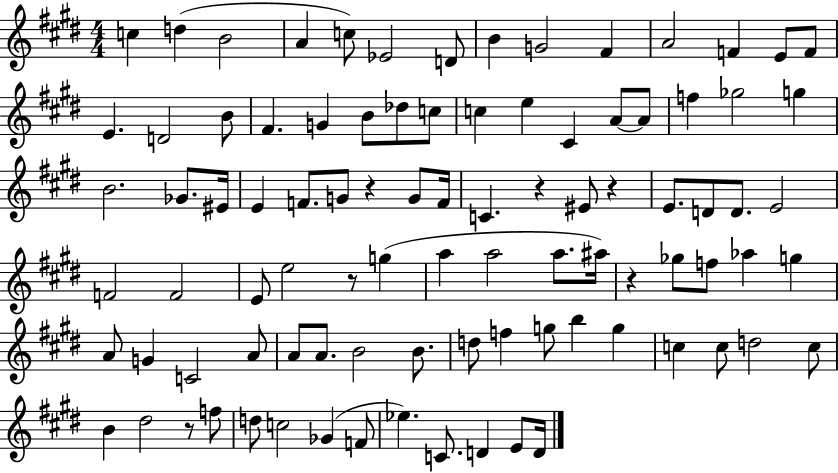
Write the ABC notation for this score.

X:1
T:
M:4/4
L:1/8
K:E
=c2 (=d2 B4 | A2 =c) _E4 =D | B2 =G4 F2 | A4 =F2 E =F |
E3 =D4 B | F3 =G2 B _d =c | =c2 e2 ^C2 A- A | =f2 _g4 =g2 |
B6 _G3/2 ^E/2 | E2 =F3/2 =G z2 =G =F/2 | =C3 z2 ^E z2 | E3/2 =D =D3/2 E4 |
=F4 =F4 | E e4 z (=g2 | a2 a4 a3/2 ^a/2) | z2 _g =f _a2 =g2 |
A =G2 =C4 A | A A3/2 B4 B3/2 | =d =f2 =g b2 =g2 | =c2 =c =d4 =c |
B2 d4 z =f | =d =c4 (_G2 =F | _e3) =C3/2 =D2 =E =D/2 |]